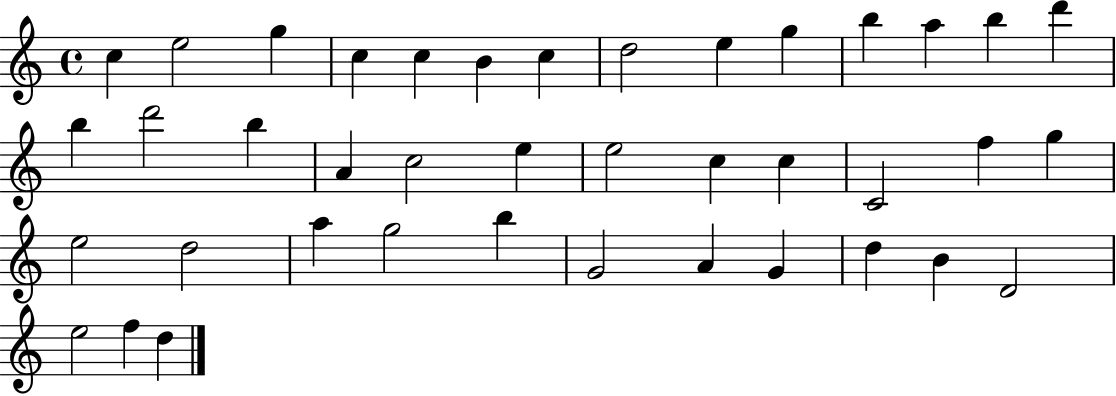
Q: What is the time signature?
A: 4/4